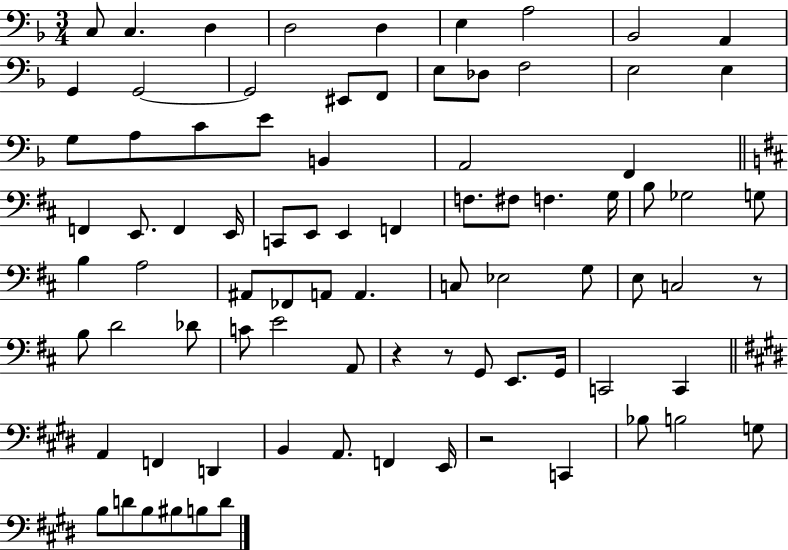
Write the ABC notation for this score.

X:1
T:
M:3/4
L:1/8
K:F clef=bass
C, C,3 D,2 | D,4 D,2 | E,2 A,4 | B,,4 A,,2 |
G,,2 G,,4- | G,,4 ^E,, F,, | E, _D, F,4 | E,4 E,2 |
G, A, C E =B,,2 | A,,4 F,,2 ||
K:Bm clef=bass
=F,,2 E,,3/2 =F,,2 E,,/2 | =C,, E,, E,,2 =F,,2 | =F,3/2 ^F, =F,3 G,/2 | B, _G,4 =G, |
B,2 A,4 | ^A,, _F,, =A,, =A,,3 | =C, _E,4 G, | E, =C,4 z |
B, D4 _D | =C E4 A,, | z2 z G,, E,,3/2 G,,/2 | =C,,4 =C,,2 ||
K:E clef=bass
A,,2 =F,,2 =D,,2 | B,,2 A,,3/2 =F,,2 E,,/2 | z4 =C,,2 | _B, =B,4 =G, |
B, =D B, ^B, =B, =D |]